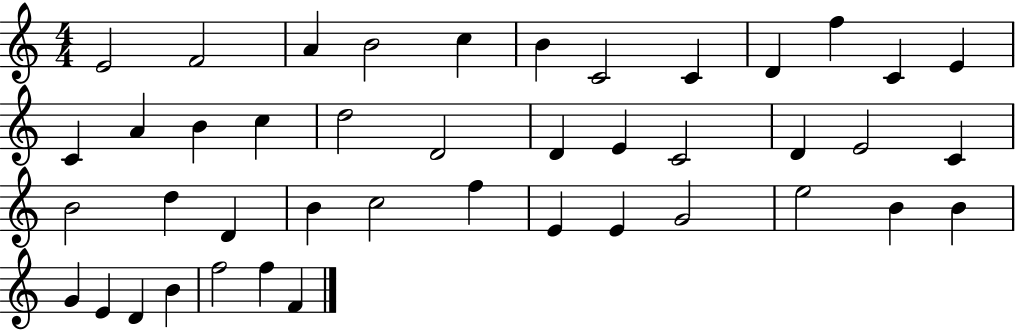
E4/h F4/h A4/q B4/h C5/q B4/q C4/h C4/q D4/q F5/q C4/q E4/q C4/q A4/q B4/q C5/q D5/h D4/h D4/q E4/q C4/h D4/q E4/h C4/q B4/h D5/q D4/q B4/q C5/h F5/q E4/q E4/q G4/h E5/h B4/q B4/q G4/q E4/q D4/q B4/q F5/h F5/q F4/q